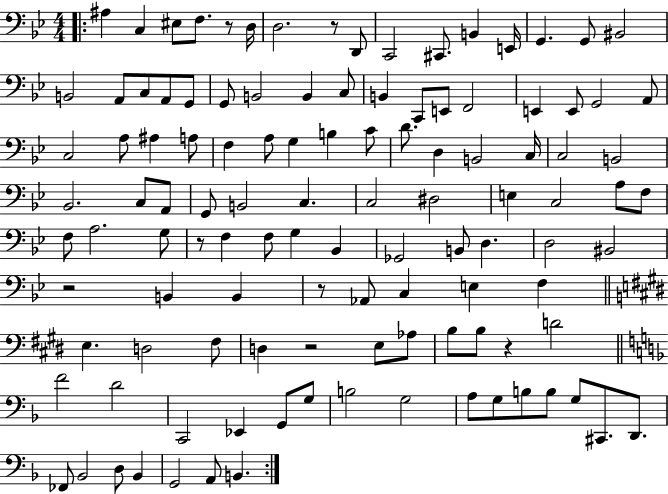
A#3/q C3/q E#3/e F3/e. R/e D3/s D3/h. R/e D2/e C2/h C#2/e. B2/q E2/s G2/q. G2/e B#2/h B2/h A2/e C3/e A2/e G2/e G2/e B2/h B2/q C3/e B2/q C2/e E2/e F2/h E2/q E2/e G2/h A2/e C3/h A3/e A#3/q A3/e F3/q A3/e G3/q B3/q C4/e D4/e. D3/q B2/h C3/s C3/h B2/h Bb2/h. C3/e A2/e G2/e B2/h C3/q. C3/h D#3/h E3/q C3/h A3/e F3/e F3/e A3/h. G3/e R/e F3/q F3/e G3/q Bb2/q Gb2/h B2/e D3/q. D3/h B#2/h R/h B2/q B2/q R/e Ab2/e C3/q E3/q F3/q E3/q. D3/h F#3/e D3/q R/h E3/e Ab3/e B3/e B3/e R/q D4/h F4/h D4/h C2/h Eb2/q G2/e G3/e B3/h G3/h A3/e G3/e B3/e B3/e G3/e C#2/e. D2/e. Fb2/e Bb2/h D3/e Bb2/q G2/h A2/e B2/q.